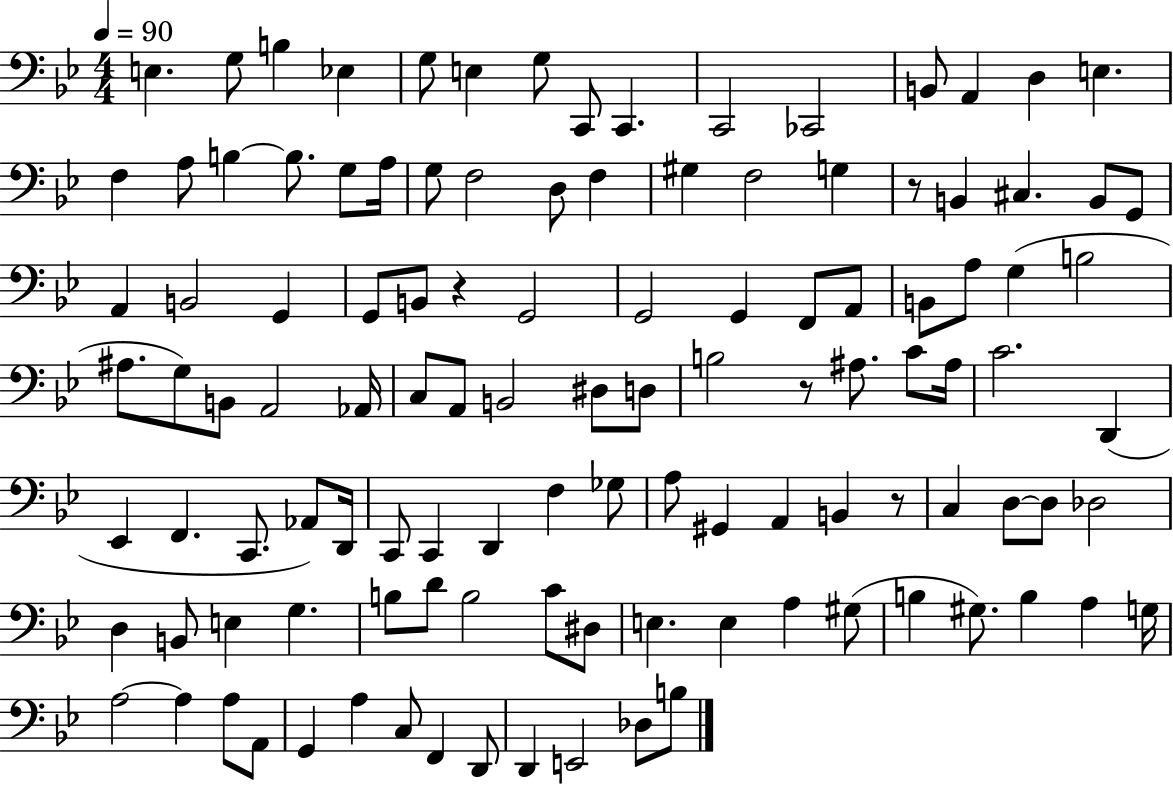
{
  \clef bass
  \numericTimeSignature
  \time 4/4
  \key bes \major
  \tempo 4 = 90
  e4. g8 b4 ees4 | g8 e4 g8 c,8 c,4. | c,2 ces,2 | b,8 a,4 d4 e4. | \break f4 a8 b4~ b8. g8 a16 | g8 f2 d8 f4 | gis4 f2 g4 | r8 b,4 cis4. b,8 g,8 | \break a,4 b,2 g,4 | g,8 b,8 r4 g,2 | g,2 g,4 f,8 a,8 | b,8 a8 g4( b2 | \break ais8. g8) b,8 a,2 aes,16 | c8 a,8 b,2 dis8 d8 | b2 r8 ais8. c'8 ais16 | c'2. d,4( | \break ees,4 f,4. c,8. aes,8) d,16 | c,8 c,4 d,4 f4 ges8 | a8 gis,4 a,4 b,4 r8 | c4 d8~ d8 des2 | \break d4 b,8 e4 g4. | b8 d'8 b2 c'8 dis8 | e4. e4 a4 gis8( | b4 gis8.) b4 a4 g16 | \break a2~ a4 a8 a,8 | g,4 a4 c8 f,4 d,8 | d,4 e,2 des8 b8 | \bar "|."
}